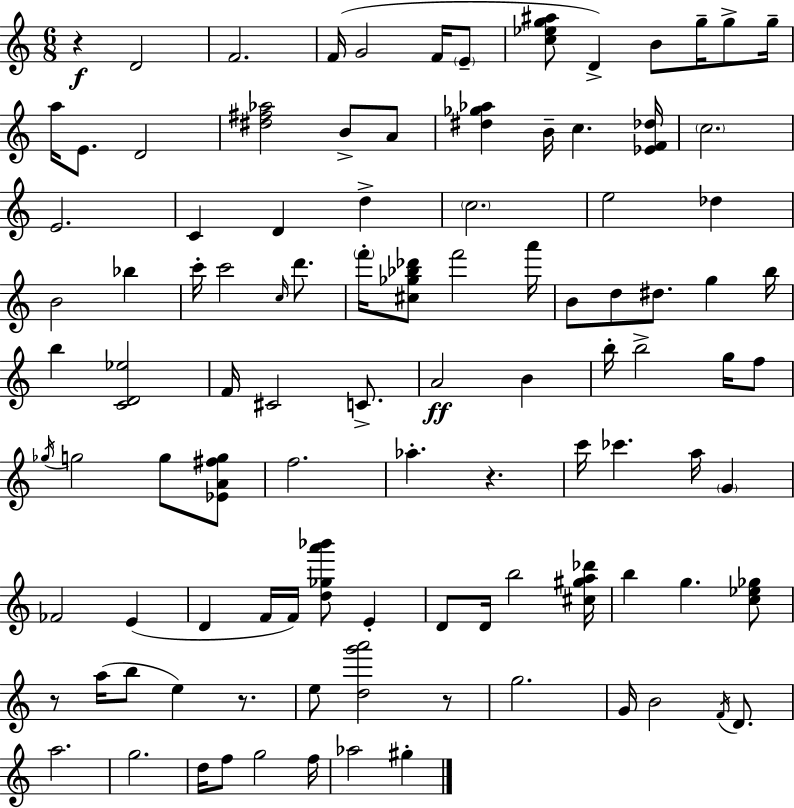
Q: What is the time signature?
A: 6/8